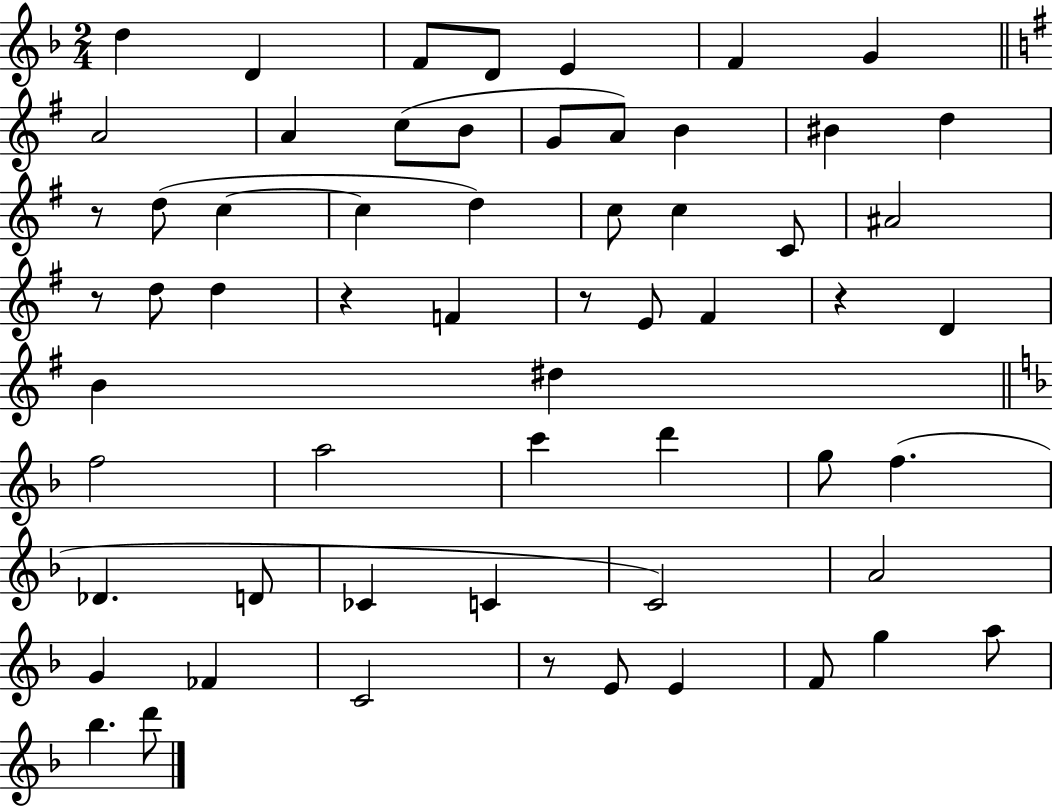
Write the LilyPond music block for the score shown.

{
  \clef treble
  \numericTimeSignature
  \time 2/4
  \key f \major
  d''4 d'4 | f'8 d'8 e'4 | f'4 g'4 | \bar "||" \break \key g \major a'2 | a'4 c''8( b'8 | g'8 a'8) b'4 | bis'4 d''4 | \break r8 d''8( c''4~ | c''4 d''4) | c''8 c''4 c'8 | ais'2 | \break r8 d''8 d''4 | r4 f'4 | r8 e'8 fis'4 | r4 d'4 | \break b'4 dis''4 | \bar "||" \break \key f \major f''2 | a''2 | c'''4 d'''4 | g''8 f''4.( | \break des'4. d'8 | ces'4 c'4 | c'2) | a'2 | \break g'4 fes'4 | c'2 | r8 e'8 e'4 | f'8 g''4 a''8 | \break bes''4. d'''8 | \bar "|."
}